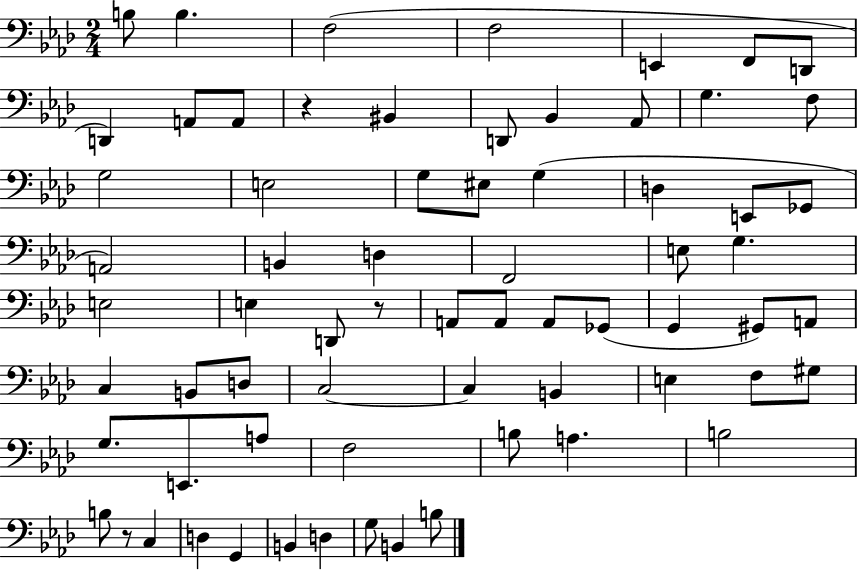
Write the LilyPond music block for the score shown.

{
  \clef bass
  \numericTimeSignature
  \time 2/4
  \key aes \major
  b8 b4. | f2( | f2 | e,4 f,8 d,8 | \break d,4) a,8 a,8 | r4 bis,4 | d,8 bes,4 aes,8 | g4. f8 | \break g2 | e2 | g8 eis8 g4( | d4 e,8 ges,8 | \break a,2) | b,4 d4 | f,2 | e8 g4. | \break e2 | e4 d,8 r8 | a,8 a,8 a,8 ges,8( | g,4 gis,8) a,8 | \break c4 b,8 d8 | c2~ | c4 b,4 | e4 f8 gis8 | \break g8. e,8. a8 | f2 | b8 a4. | b2 | \break b8 r8 c4 | d4 g,4 | b,4 d4 | g8 b,4 b8 | \break \bar "|."
}